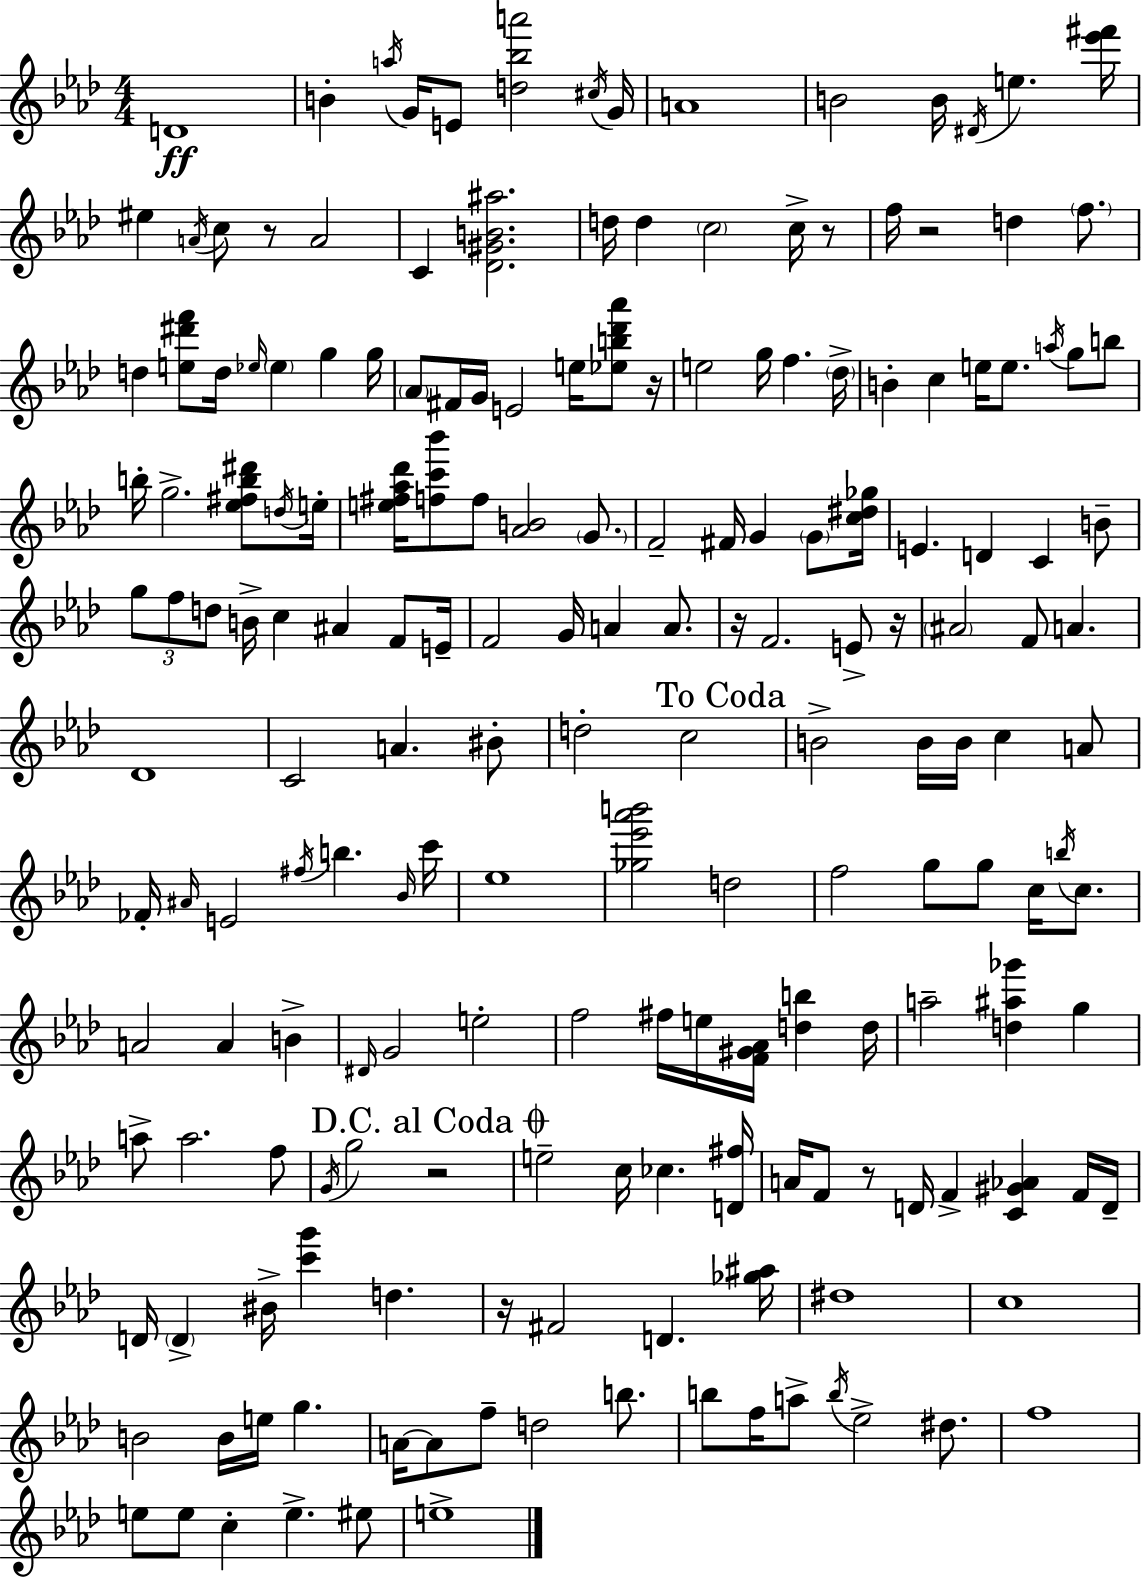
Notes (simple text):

D4/w B4/q {A5/s} G4/s E4/e [D5,Bb5,A6]/h {C#5/s} G4/s A4/w B4/h B4/s {D#4/s} E5/q. [Eb6,F#6]/s E#5/q {A4/s} C5/e R/e A4/h C4/q [Db4,G#4,B4,A#5]/h. D5/s D5/q C5/h C5/s R/e F5/s R/h D5/q F5/e. D5/q [E5,D#6,F6]/e D5/s {Eb5/s} Eb5/q G5/q G5/s Ab4/e F#4/s G4/s E4/h E5/s [Eb5,B5,Db6,Ab6]/e R/s E5/h G5/s F5/q. Db5/s B4/q C5/q E5/s E5/e. {A5/s} G5/e B5/e B5/s G5/h. [Eb5,F#5,B5,D#6]/e {D5/s} E5/s [E5,F#5,Ab5,Db6]/s [F5,C6,Bb6]/e F5/e [Ab4,B4]/h G4/e. F4/h F#4/s G4/q G4/e [C5,D#5,Gb5]/s E4/q. D4/q C4/q B4/e 3(G5/e F5/e D5/e) B4/s C5/q A#4/q F4/e E4/s F4/h G4/s A4/q A4/e. R/s F4/h. E4/e R/s A#4/h F4/e A4/q. Db4/w C4/h A4/q. B#4/e D5/h C5/h B4/h B4/s B4/s C5/q A4/e Fb4/s {A#4/s} E4/h {F#5/s} B5/q. {Bb4/s} C6/s Eb5/w [Gb5,Eb6,Ab6,B6]/h D5/h F5/h G5/e G5/e C5/s {B5/s} C5/e. A4/h A4/q B4/q {D#4/s} G4/h E5/h F5/h F#5/s E5/s [F4,G#4,Ab4]/s [D5,B5]/q D5/s A5/h [D5,A#5,Gb6]/q G5/q A5/e A5/h. F5/e {G4/s} G5/h R/h E5/h C5/s Cb5/q. [D4,F#5]/s A4/s F4/e R/e D4/s F4/q [C4,G#4,Ab4]/q F4/s D4/s D4/s D4/q B#4/s [C6,G6]/q D5/q. R/s F#4/h D4/q. [Gb5,A#5]/s D#5/w C5/w B4/h B4/s E5/s G5/q. A4/s A4/e F5/e D5/h B5/e. B5/e F5/s A5/e {B5/s} Eb5/h D#5/e. F5/w E5/e E5/e C5/q E5/q. E#5/e E5/w